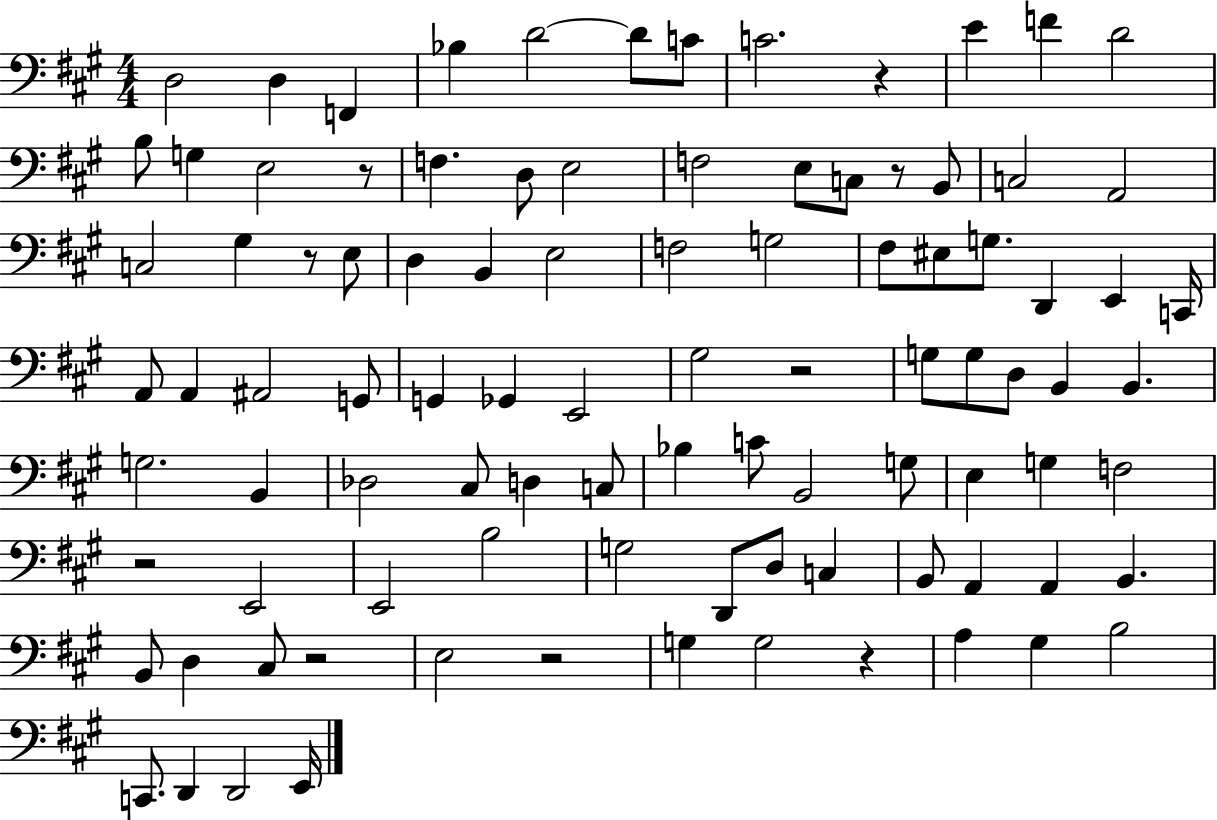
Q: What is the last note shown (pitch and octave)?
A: E2